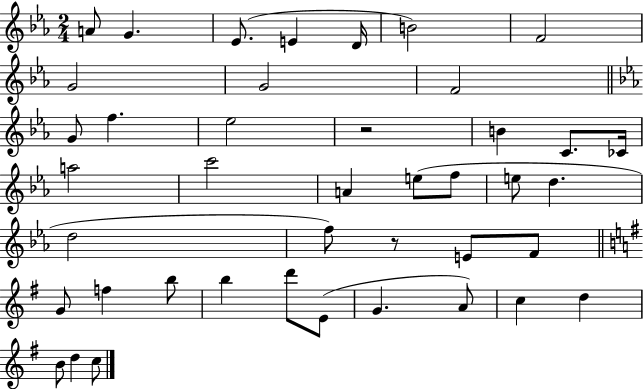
{
  \clef treble
  \numericTimeSignature
  \time 2/4
  \key ees \major
  a'8 g'4. | ees'8.( e'4 d'16 | b'2) | f'2 | \break g'2 | g'2 | f'2 | \bar "||" \break \key ees \major g'8 f''4. | ees''2 | r2 | b'4 c'8. ces'16 | \break a''2 | c'''2 | a'4 e''8( f''8 | e''8 d''4. | \break d''2 | f''8) r8 e'8 f'8 | \bar "||" \break \key g \major g'8 f''4 b''8 | b''4 d'''8 e'8( | g'4. a'8) | c''4 d''4 | \break b'8 d''4 c''8 | \bar "|."
}